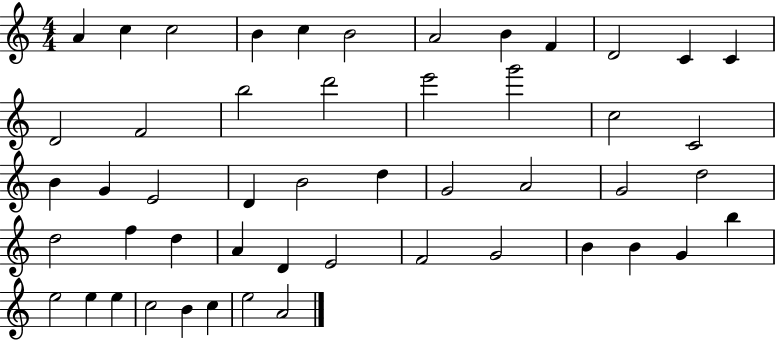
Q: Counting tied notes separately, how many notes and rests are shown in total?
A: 50